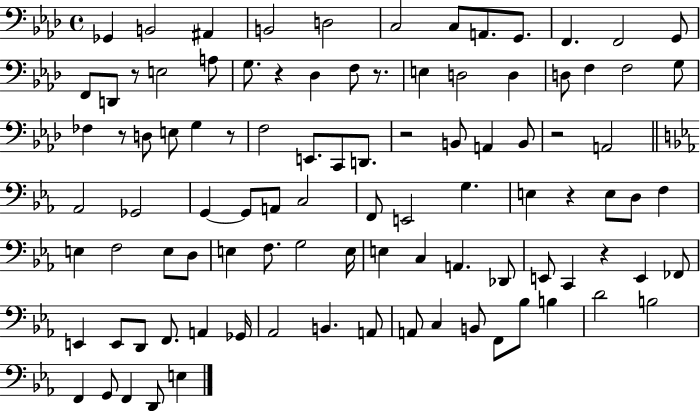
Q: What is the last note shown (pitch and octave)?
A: E3